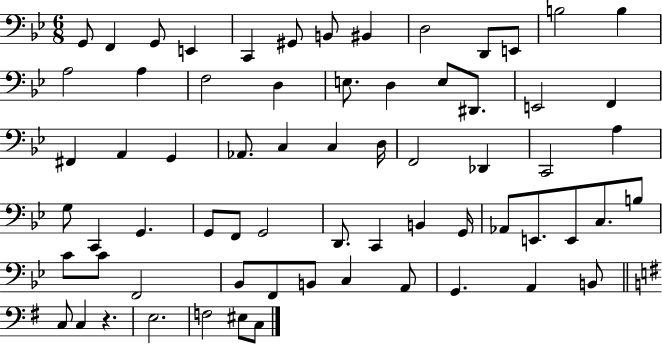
G2/e F2/q G2/e E2/q C2/q G#2/e B2/e B#2/q D3/h D2/e E2/e B3/h B3/q A3/h A3/q F3/h D3/q E3/e. D3/q E3/e D#2/e. E2/h F2/q F#2/q A2/q G2/q Ab2/e. C3/q C3/q D3/s F2/h Db2/q C2/h A3/q G3/e C2/q G2/q. G2/e F2/e G2/h D2/e. C2/q B2/q G2/s Ab2/e E2/e. E2/e C3/e. B3/e C4/e C4/e F2/h Bb2/e F2/e B2/e C3/q A2/e G2/q. A2/q B2/e C3/e C3/q R/q. E3/h. F3/h E#3/e C3/e